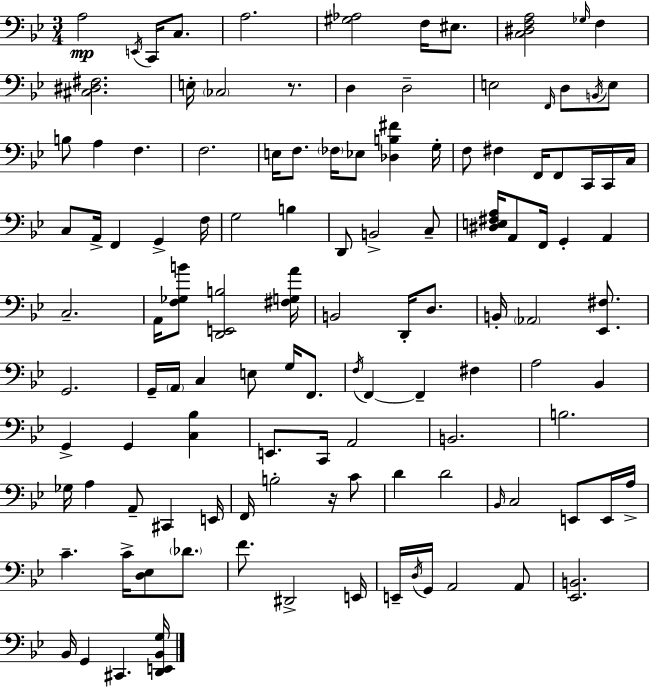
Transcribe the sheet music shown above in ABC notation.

X:1
T:
M:3/4
L:1/8
K:Gm clef=bass
!mp!A,4 {/=E,,/2} C,,/2 C,3/2 | A,6 | [^G,_A,]4 F,/2 ^E,3/2 | [C,^D,F,A,]4 {_G,/2} F,2 |
[^C,^D,^F,]6 | .=E,/2 _C,4 z3/2 | D,2 !tenuto!D,4 | =E,4 {F,,/2} D, {/=B,,/2} =E, |
=B, A,2 F,3 | F,6 | =E,/2 F,3/2 _F,/2 _E, [_D,=B,^F]2 .G,/2 | F, ^F,2 =F,,/2 =F,, C,,/2 C,,/2 C,/2 |
C, !accent!A,,/2 F,,2 !accent!G,,2 F,/2 | G,4 =B,2 | D,, !accent!=B,,4 !tenuto!C, | [^D,=E,^F,A,]/2 A,, =F,,/2 .G,,2 A,,2 |
!tenuto!C,6 | A,,/2 [F,_G,=B] [D,,=E,,=B,]4 [^F,=G,A]/2 | =B,,4 .D,,/2 D,3/2 | .=B,,/2 _A,,4 [E,,^F,]3/2 |
G,,6 | !tenuto!G,,/2 A,,/2 C,2 =E, G,/2 F,,3/2 | {/F,/2} F,,2- !tenuto!F,,2 ^F,2 | A,4 B,,2 |
!accent!G,,2 G,,2 [C,B,]2 | =E,,3/2 C,,/2 A,,4 | =B,,6 | =B,6 |
_G,/2 A,2 !tenuto!A,, ^C,,2 =E,,/2 | F,,/2 .=B,4 z/2 C | D2 D4 | {B,,/2} C,4 =E,, =E,,/2 !accent!A,/2 |
!tenuto!C3 !accent!C/2 [D,E,] _D3/2 | F3/2 !accent!^D,,4 =E,,/2 | !tenuto!=E,,/2 {/D,/2} G,,/2 A,,4 A,, | [E,,=B,,]6 |
B,,/2 G,,2 ^C,,3 [D,,=E,,B,,G,]/2 |]